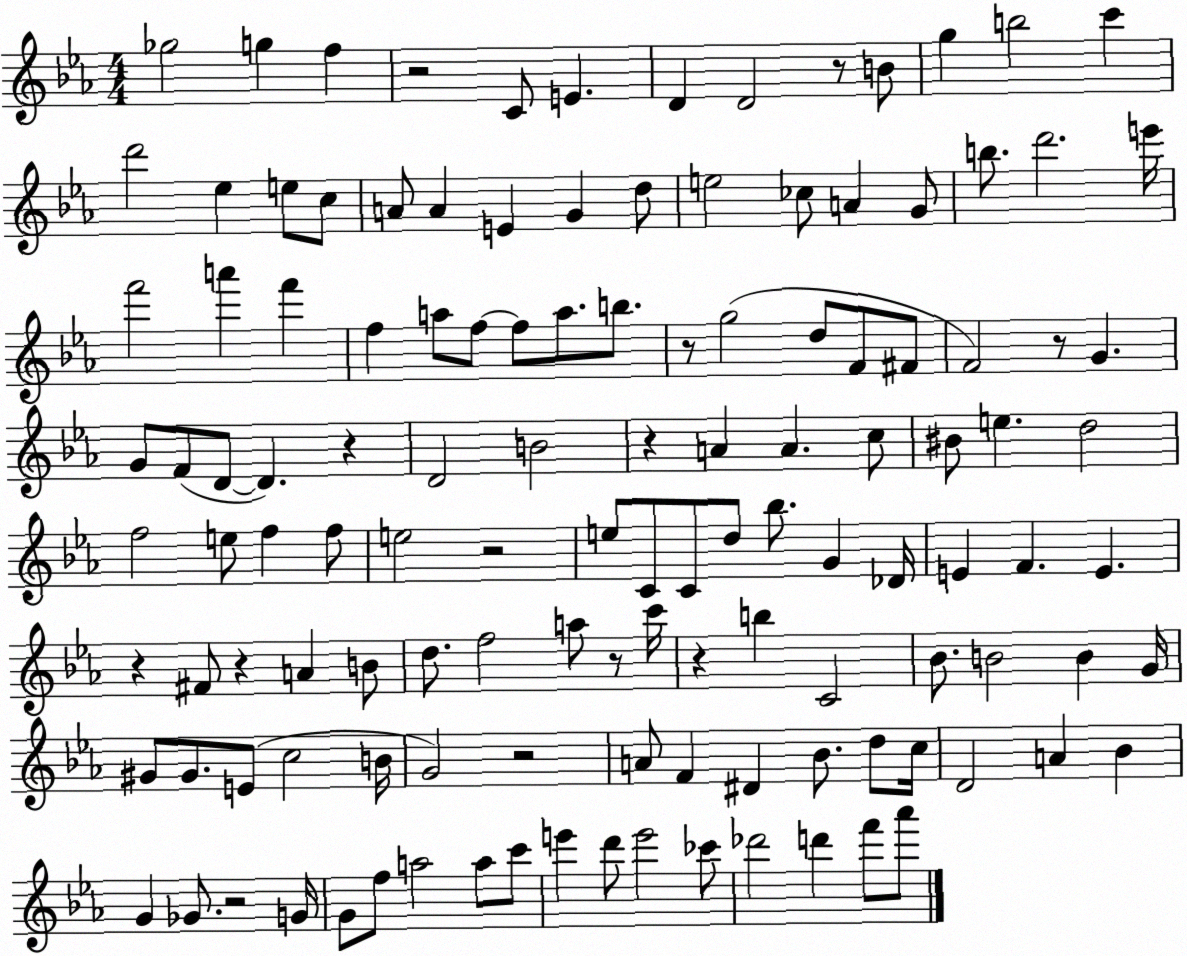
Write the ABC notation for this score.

X:1
T:
M:4/4
L:1/8
K:Eb
_g4 =g2 f2 | z4 C =E3 | D2 D4 z =B | g2 =b4 c'2 |
d'4 e2 =e c | =A =A2 =E2 G2 d | =e4 _c =A2 G | =b3/2 d'6 =e'/2 |
f'4 =a'2 f'2 | f2 =a f- f =a3/2 =b3/2 | z (g4 d F ^F | F4) z G3 |
G (F D- D3) z2 | D4 =B4 | z2 =A2 =A3 c | ^B =e3 d4 |
f4 =e f2 f | =e4 z4 | =e C C d b3/2 G2 _D/2 | =E2 F3 =E3 |
z2 ^F z2 =A2 =B | d3/2 f4 =a z c'/2 | z2 =b2 C4 | B3/2 =B4 =B2 G/2 |
^G ^G3/2 (=E c4 =B/2 | G4) z4 | =A F2 ^D2 B3/2 =d c/2 | D4 =A2 B2 |
G2 _G3/2 z4 =G/2 | G f =a4 =a c' | =e'2 d' =e'4 _c' | _d'4 =d'2 f' a' |]